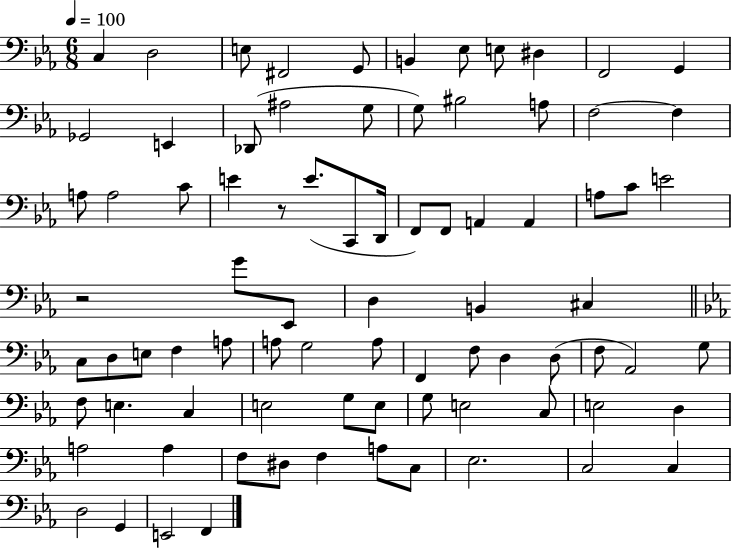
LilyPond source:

{
  \clef bass
  \numericTimeSignature
  \time 6/8
  \key ees \major
  \tempo 4 = 100
  c4 d2 | e8 fis,2 g,8 | b,4 ees8 e8 dis4 | f,2 g,4 | \break ges,2 e,4 | des,8( ais2 g8 | g8) bis2 a8 | f2~ f4 | \break a8 a2 c'8 | e'4 r8 e'8.( c,8 d,16 | f,8) f,8 a,4 a,4 | a8 c'8 e'2 | \break r2 g'8 ees,8 | d4 b,4 cis4 | \bar "||" \break \key ees \major c8 d8 e8 f4 a8 | a8 g2 a8 | f,4 f8 d4 d8( | f8 aes,2) g8 | \break f8 e4. c4 | e2 g8 e8 | g8 e2 c8 | e2 d4 | \break a2 a4 | f8 dis8 f4 a8 c8 | ees2. | c2 c4 | \break d2 g,4 | e,2 f,4 | \bar "|."
}